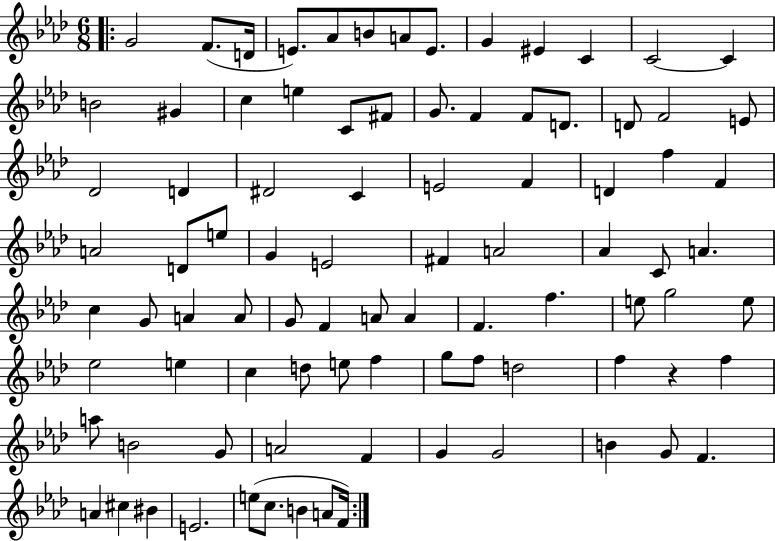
{
  \clef treble
  \numericTimeSignature
  \time 6/8
  \key aes \major
  \repeat volta 2 { \bar ".|:" g'2 f'8.( d'16 | e'8.) aes'8 b'8 a'8 e'8. | g'4 eis'4 c'4 | c'2~ c'4 | \break b'2 gis'4 | c''4 e''4 c'8 fis'8 | g'8. f'4 f'8 d'8. | d'8 f'2 e'8 | \break des'2 d'4 | dis'2 c'4 | e'2 f'4 | d'4 f''4 f'4 | \break a'2 d'8 e''8 | g'4 e'2 | fis'4 a'2 | aes'4 c'8 a'4. | \break c''4 g'8 a'4 a'8 | g'8 f'4 a'8 a'4 | f'4. f''4. | e''8 g''2 e''8 | \break ees''2 e''4 | c''4 d''8 e''8 f''4 | g''8 f''8 d''2 | f''4 r4 f''4 | \break a''8 b'2 g'8 | a'2 f'4 | g'4 g'2 | b'4 g'8 f'4. | \break a'4 cis''4 bis'4 | e'2. | e''8( c''8. b'4 a'8 f'16) | }
}